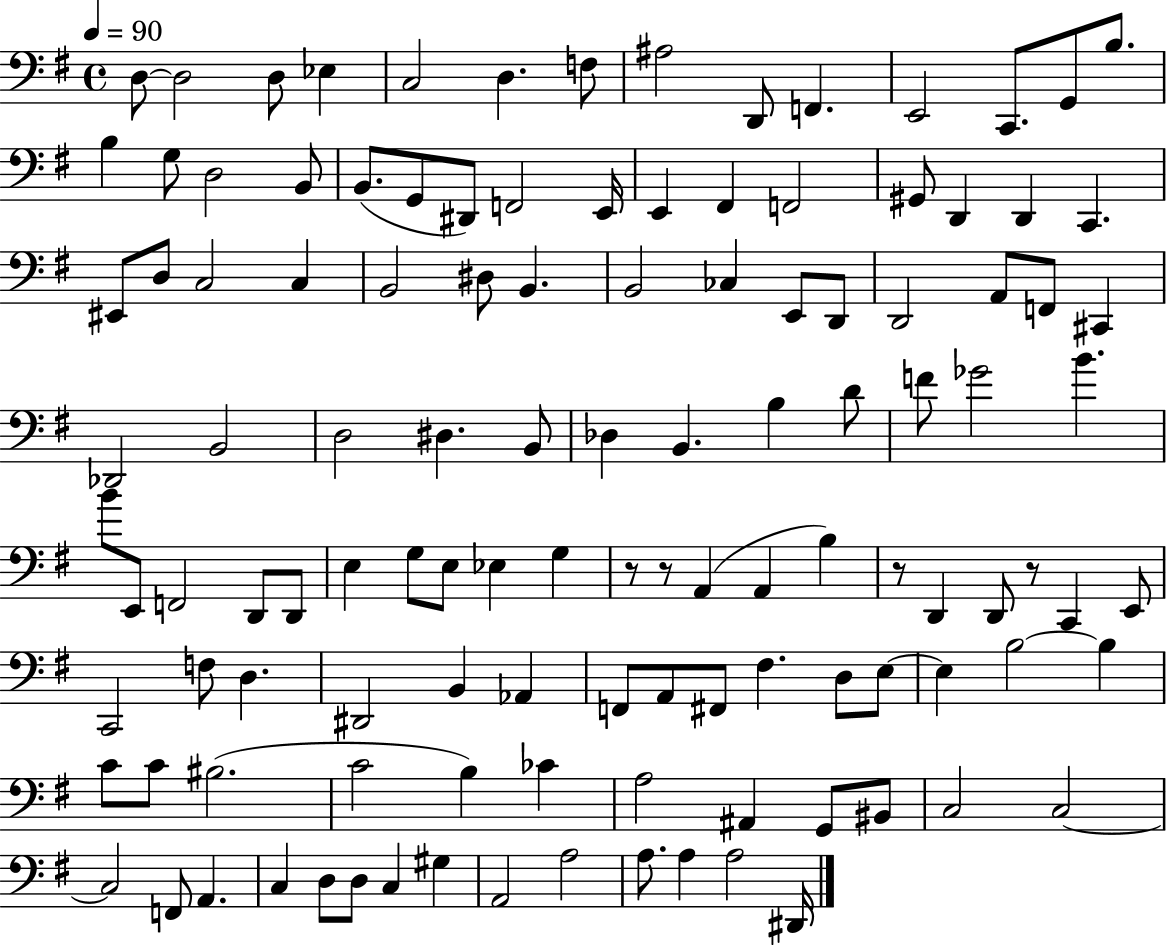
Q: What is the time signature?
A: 4/4